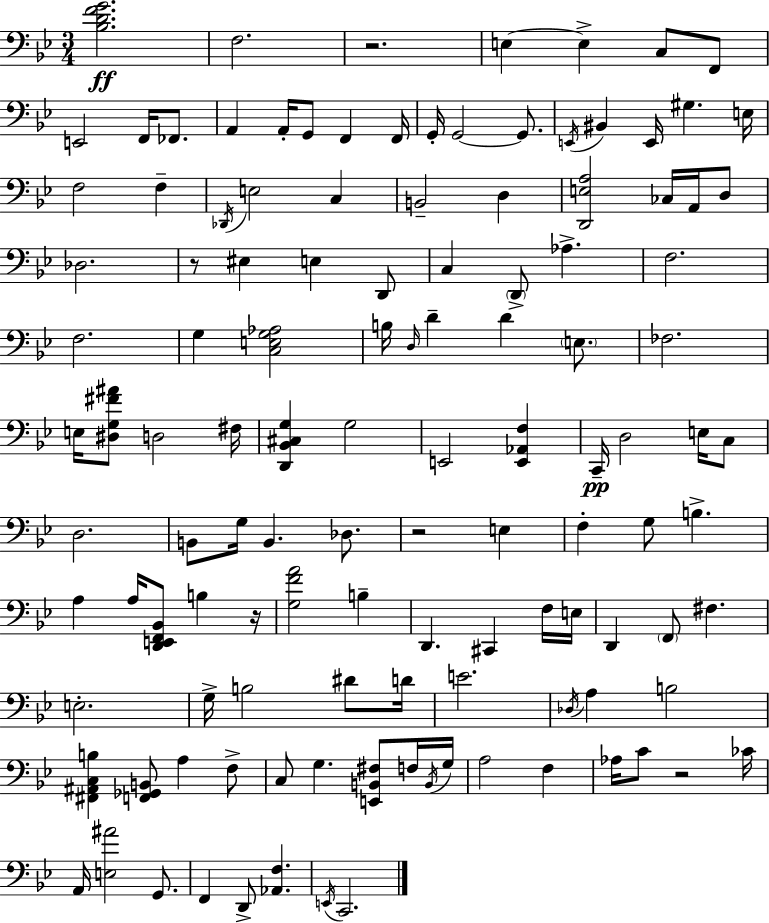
[Bb3,D4,F4,G4]/h. F3/h. R/h. E3/q E3/q C3/e F2/e E2/h F2/s Fb2/e. A2/q A2/s G2/e F2/q F2/s G2/s G2/h G2/e. {E2/s} B#2/q E2/s G#3/q. E3/s F3/h F3/q {Db2/s} E3/h C3/q B2/h D3/q [D2,E3,A3]/h Cb3/s A2/s D3/e Db3/h. R/e E#3/q E3/q D2/e C3/q D2/e Ab3/q. F3/h. F3/h. G3/q [C3,E3,G3,Ab3]/h B3/s {D3/s} D4/q D4/q E3/e. Fb3/h. E3/s [D#3,G3,F#4,A#4]/e D3/h F#3/s [D2,Bb2,C#3,G3]/q G3/h E2/h [E2,Ab2,F3]/q C2/s D3/h E3/s C3/e D3/h. B2/e G3/s B2/q. Db3/e. R/h E3/q F3/q G3/e B3/q. A3/q A3/s [D2,E2,F2,Bb2]/e B3/q R/s [G3,F4,A4]/h B3/q D2/q. C#2/q F3/s E3/s D2/q F2/e F#3/q. E3/h. G3/s B3/h D#4/e D4/s E4/h. {Db3/s} A3/q B3/h [F#2,A#2,C3,B3]/q [F2,Gb2,B2]/e A3/q F3/e C3/e G3/q. [E2,B2,F#3]/e F3/s {B2/s} G3/s A3/h F3/q Ab3/s C4/e R/h Cb4/s A2/s [E3,A#4]/h G2/e. F2/q D2/e [Ab2,F3]/q. {E2/s} C2/h.